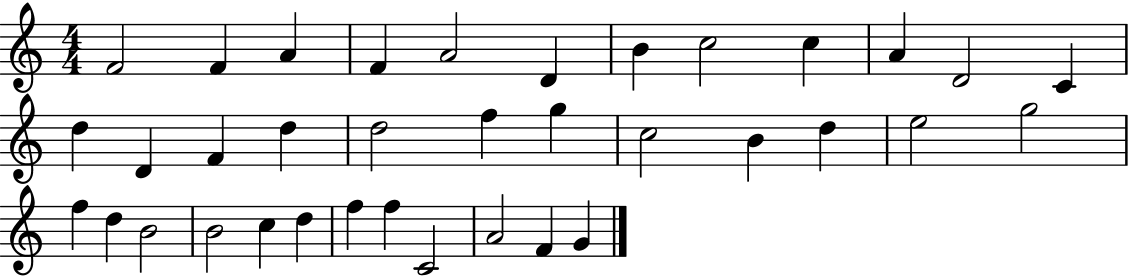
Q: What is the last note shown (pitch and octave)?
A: G4